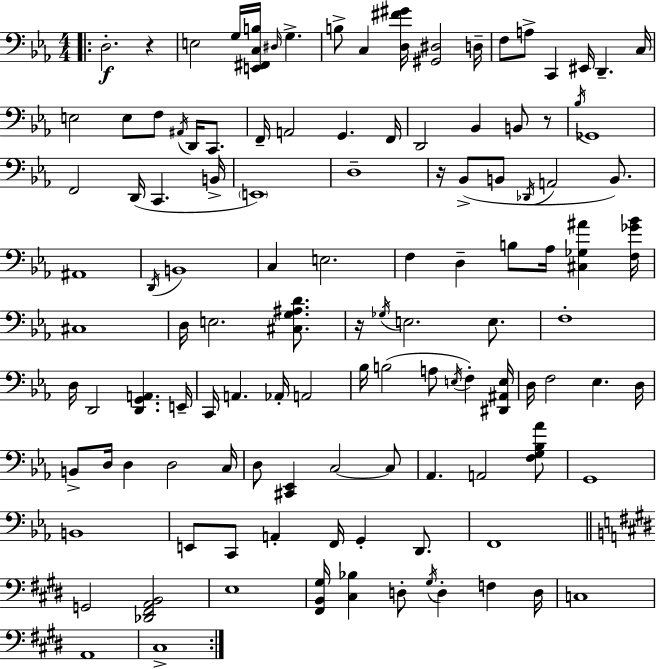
D3/h. R/q E3/h G3/s [E2,F#2,C3,B3]/s {D#3/s} G3/q. B3/e C3/q [D3,F#4,G#4]/s [G#2,D#3]/h D3/s F3/e A3/e C2/q E#2/s D2/q. C3/s E3/h E3/e F3/e {A#2/s} D2/s C2/e. F2/s A2/h G2/q. F2/s D2/h Bb2/q B2/e R/e {Bb3/s} Gb2/w F2/h D2/s C2/q. B2/s E2/w D3/w R/s Bb2/e B2/e {Db2/s} A2/h B2/e. A#2/w {D2/s} B2/w C3/q E3/h. F3/q D3/q B3/e Ab3/s [C#3,Gb3,A#4]/q [F3,Gb4,Bb4]/s C#3/w D3/s E3/h. [C#3,G3,A#3,D4]/e. R/s {Gb3/s} E3/h. E3/e. F3/w D3/s D2/h [D2,G2,A2]/q. E2/s C2/s A2/q. Ab2/s A2/h Bb3/s B3/h A3/e {E3/s} F3/q [D#2,A#2,E3]/s D3/s F3/h Eb3/q. D3/s B2/e D3/s D3/q D3/h C3/s D3/e [C#2,Eb2]/q C3/h C3/e Ab2/q. A2/h [F3,G3,Bb3,Ab4]/e G2/w B2/w E2/e C2/e A2/q F2/s G2/q D2/e. F2/w G2/h [Db2,F#2,A2,B2]/h E3/w [F#2,B2,G#3]/s [C#3,Bb3]/q D3/e {G#3/s} D3/q F3/q D3/s C3/w A2/w C#3/w